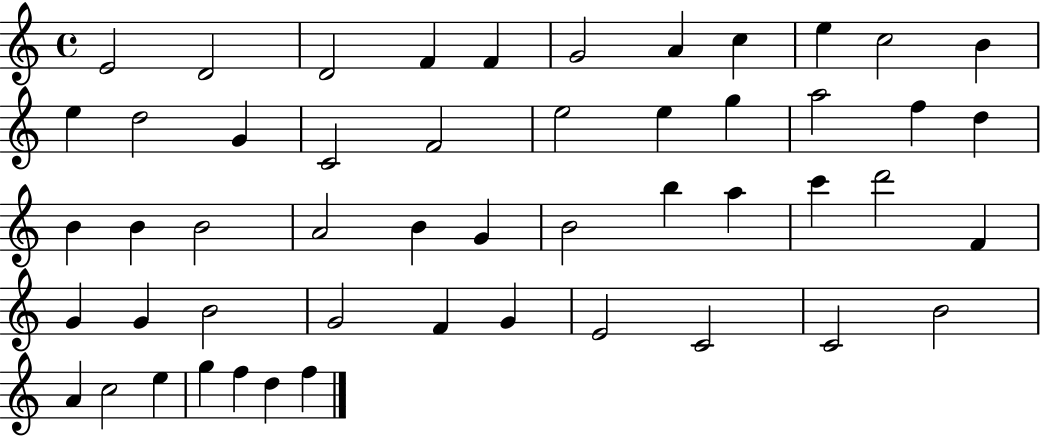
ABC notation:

X:1
T:
M:C
L:1/8
K:C
E4 D4 | D4 F2 F2 | G4 A2 c2 | e2 c4 B2 |
e2 d4 G2 | C4 F4 | e4 e2 g2 | a4 f2 d2 |
B2 B2 B4 | A4 B2 G2 | B4 b2 a2 | c'2 d'4 F2 |
G2 G2 B4 | G4 F2 G2 | E4 C4 | C4 B4 |
A2 c4 e2 | g2 f2 d2 f2 |]